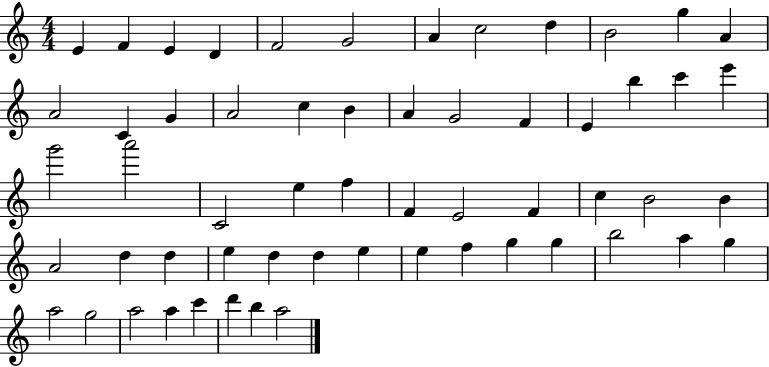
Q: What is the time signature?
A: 4/4